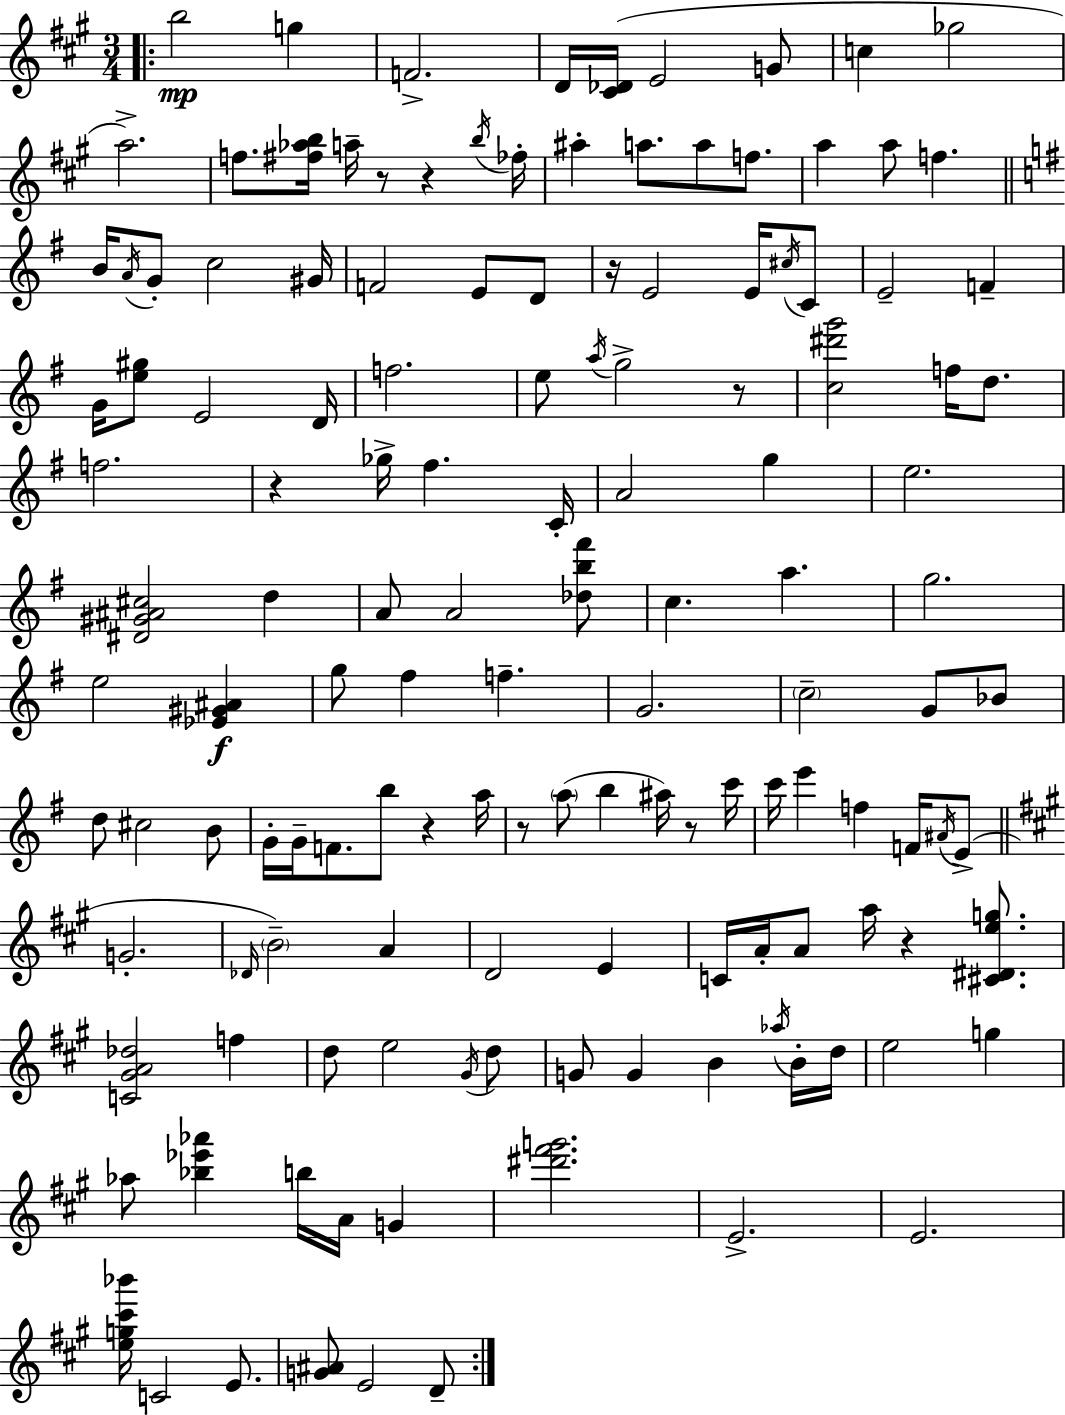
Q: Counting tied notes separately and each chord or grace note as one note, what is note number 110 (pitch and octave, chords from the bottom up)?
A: Ab5